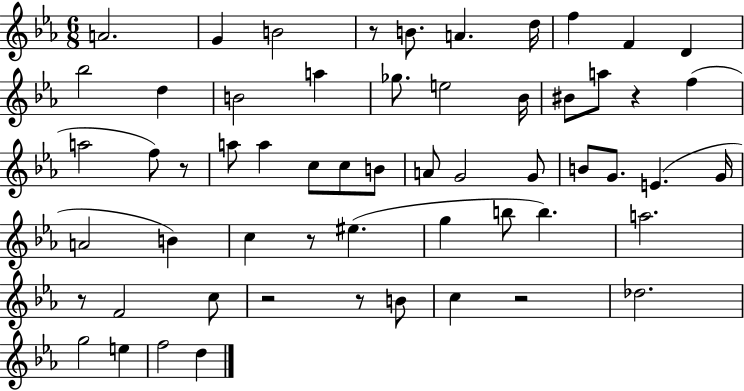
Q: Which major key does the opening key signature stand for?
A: Eb major